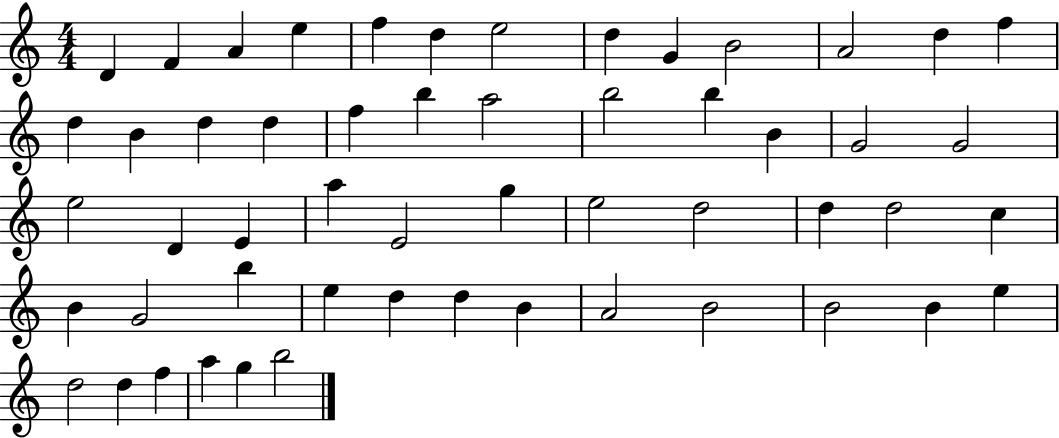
D4/q F4/q A4/q E5/q F5/q D5/q E5/h D5/q G4/q B4/h A4/h D5/q F5/q D5/q B4/q D5/q D5/q F5/q B5/q A5/h B5/h B5/q B4/q G4/h G4/h E5/h D4/q E4/q A5/q E4/h G5/q E5/h D5/h D5/q D5/h C5/q B4/q G4/h B5/q E5/q D5/q D5/q B4/q A4/h B4/h B4/h B4/q E5/q D5/h D5/q F5/q A5/q G5/q B5/h